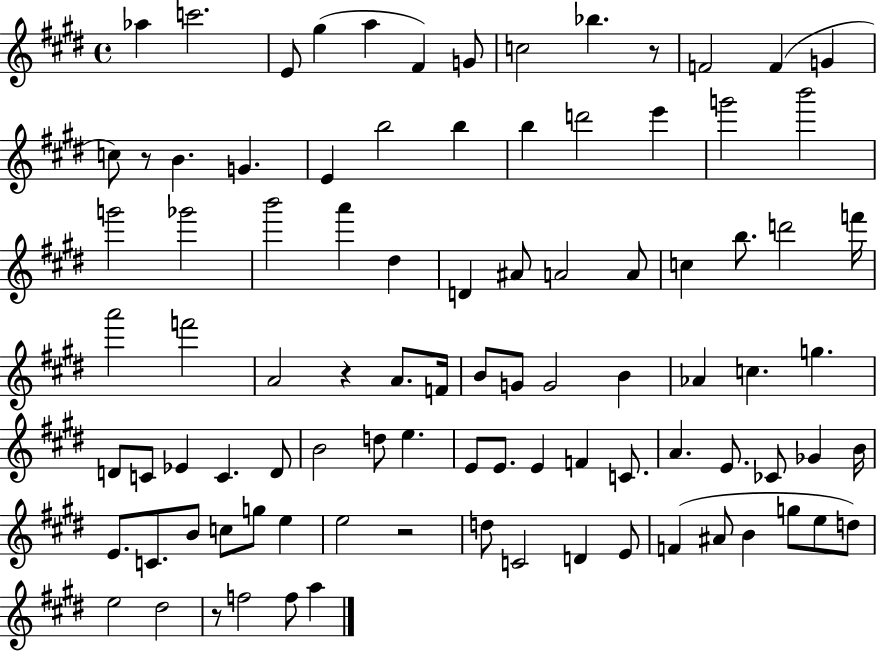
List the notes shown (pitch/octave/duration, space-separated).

Ab5/q C6/h. E4/e G#5/q A5/q F#4/q G4/e C5/h Bb5/q. R/e F4/h F4/q G4/q C5/e R/e B4/q. G4/q. E4/q B5/h B5/q B5/q D6/h E6/q G6/h B6/h G6/h Gb6/h B6/h A6/q D#5/q D4/q A#4/e A4/h A4/e C5/q B5/e. D6/h F6/s A6/h F6/h A4/h R/q A4/e. F4/s B4/e G4/e G4/h B4/q Ab4/q C5/q. G5/q. D4/e C4/e Eb4/q C4/q. D4/e B4/h D5/e E5/q. E4/e E4/e. E4/q F4/q C4/e. A4/q. E4/e. Cb4/e Gb4/q B4/s E4/e. C4/e. B4/e C5/e G5/e E5/q E5/h R/h D5/e C4/h D4/q E4/e F4/q A#4/e B4/q G5/e E5/e D5/e E5/h D#5/h R/e F5/h F5/e A5/q